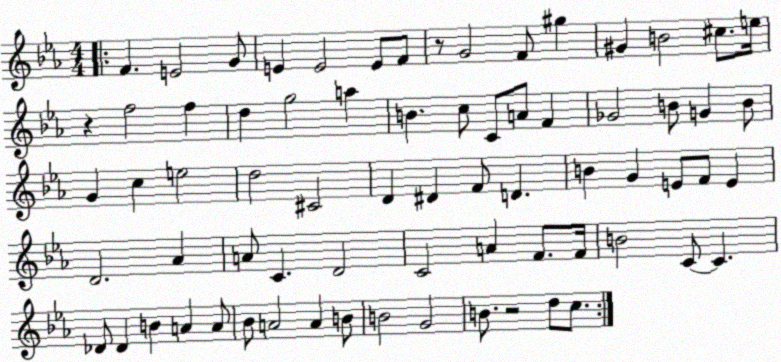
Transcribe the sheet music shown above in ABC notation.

X:1
T:
M:4/4
L:1/8
K:Eb
|: F3 =E4 G | =E2 =E4 =E F | z G4 F ^g2 | ^G2 =B4 ^c3/2 =e/2 |
z2 f4 f2 | d2 g4 =a2 | =B3 c C =A F2 | _G4 =B =G2 =B |
G2 c2 =e4 | d4 ^C4 | D2 ^D2 F =D3 | =B2 G2 =E F =E2 |
D6 A2 | =A C3 D4 | C4 =A2 F3/2 F/2 | =B4 C- C3 |
_D _D2 =B2 =A2 =A | B =A4 =A2 =B | =B4 G4 | =B3/2 z4 d c3/2 :|